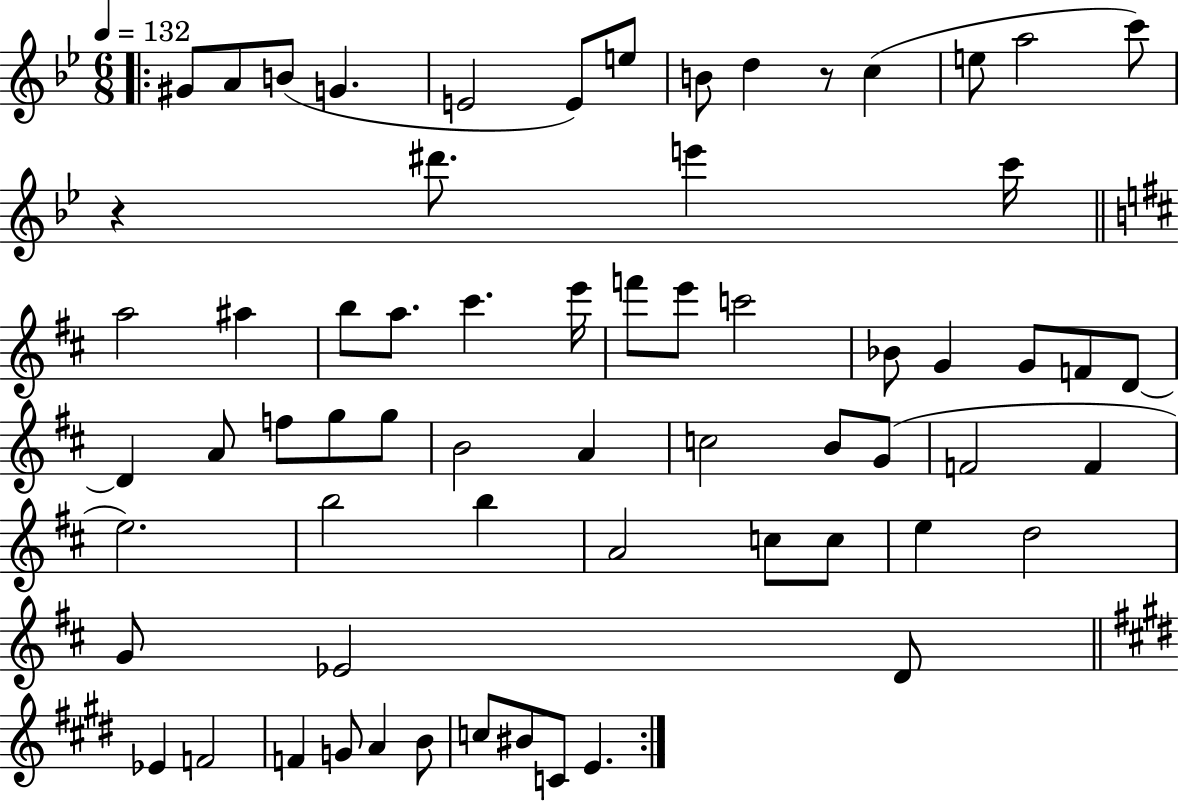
G#4/e A4/e B4/e G4/q. E4/h E4/e E5/e B4/e D5/q R/e C5/q E5/e A5/h C6/e R/q D#6/e. E6/q C6/s A5/h A#5/q B5/e A5/e. C#6/q. E6/s F6/e E6/e C6/h Bb4/e G4/q G4/e F4/e D4/e D4/q A4/e F5/e G5/e G5/e B4/h A4/q C5/h B4/e G4/e F4/h F4/q E5/h. B5/h B5/q A4/h C5/e C5/e E5/q D5/h G4/e Eb4/h D4/e Eb4/q F4/h F4/q G4/e A4/q B4/e C5/e B#4/e C4/e E4/q.